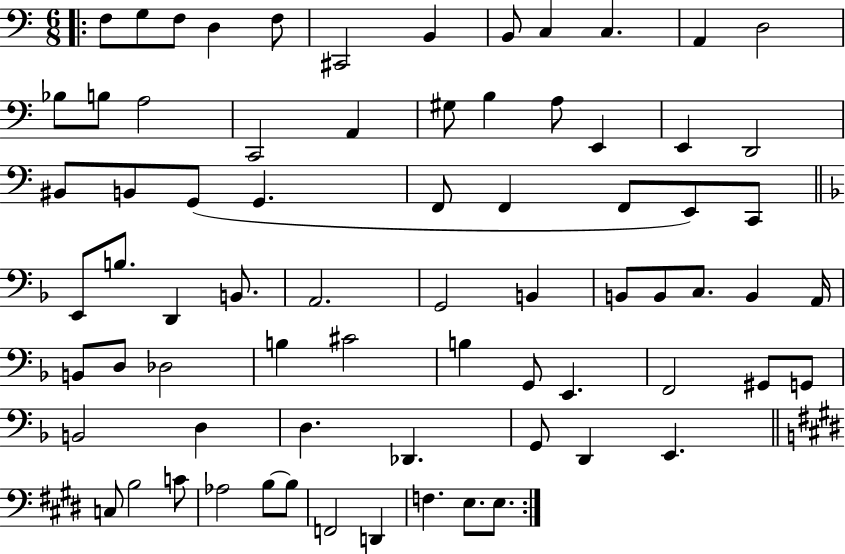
{
  \clef bass
  \numericTimeSignature
  \time 6/8
  \key c \major
  \repeat volta 2 { \bar ".|:" f8 g8 f8 d4 f8 | cis,2 b,4 | b,8 c4 c4. | a,4 d2 | \break bes8 b8 a2 | c,2 a,4 | gis8 b4 a8 e,4 | e,4 d,2 | \break bis,8 b,8 g,8( g,4. | f,8 f,4 f,8 e,8) c,8 | \bar "||" \break \key f \major e,8 b8. d,4 b,8. | a,2. | g,2 b,4 | b,8 b,8 c8. b,4 a,16 | \break b,8 d8 des2 | b4 cis'2 | b4 g,8 e,4. | f,2 gis,8 g,8 | \break b,2 d4 | d4. des,4. | g,8 d,4 e,4. | \bar "||" \break \key e \major c8 b2 c'8 | aes2 b8~ b8 | f,2 d,4 | f4. e8. e8. | \break }
}